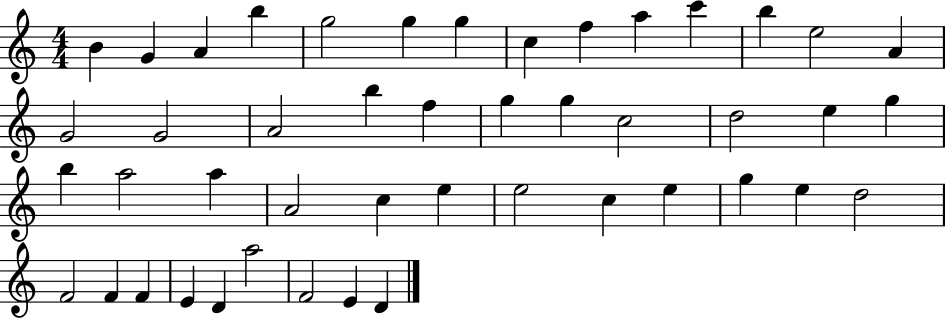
X:1
T:
M:4/4
L:1/8
K:C
B2 G2 A2 b2 | g4 g2 g2 | c2 f2 a2 c'2 | b2 e4 A2 |
G4 G4 | A4 b2 f2 | g2 g2 c4 | d4 e2 g2 |
b2 a4 a2 | A4 c2 e2 | e4 c2 e2 | g2 e2 d4 |
F4 F2 F2 | E2 D2 a4 | F4 E2 D2 |]